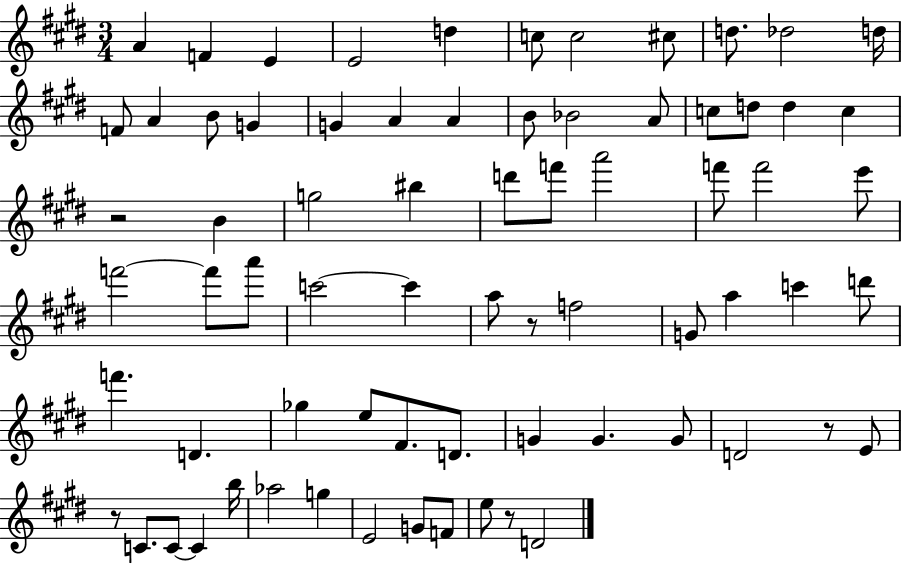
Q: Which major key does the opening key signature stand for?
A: E major